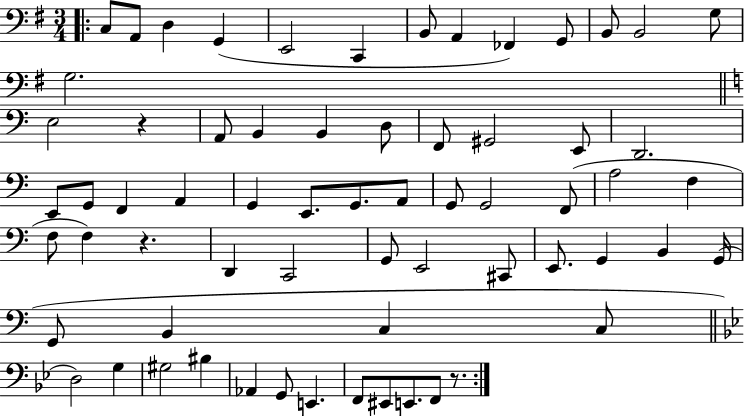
{
  \clef bass
  \numericTimeSignature
  \time 3/4
  \key g \major
  \repeat volta 2 { \bar ".|:" c8 a,8 d4 g,4( | e,2 c,4 | b,8 a,4 fes,4) g,8 | b,8 b,2 g8 | \break g2. | \bar "||" \break \key a \minor e2 r4 | a,8 b,4 b,4 d8 | f,8 gis,2 e,8 | d,2. | \break e,8 g,8 f,4 a,4 | g,4 e,8. g,8. a,8 | g,8 g,2 f,8( | a2 f4 | \break f8 f4) r4. | d,4 c,2 | g,8 e,2 cis,8 | e,8. g,4 b,4 g,16( | \break g,8 b,4 c4 c8 | \bar "||" \break \key bes \major d2) g4 | gis2 bis4 | aes,4 g,8 e,4. | f,8 eis,8 e,8. f,8 r8. | \break }
}